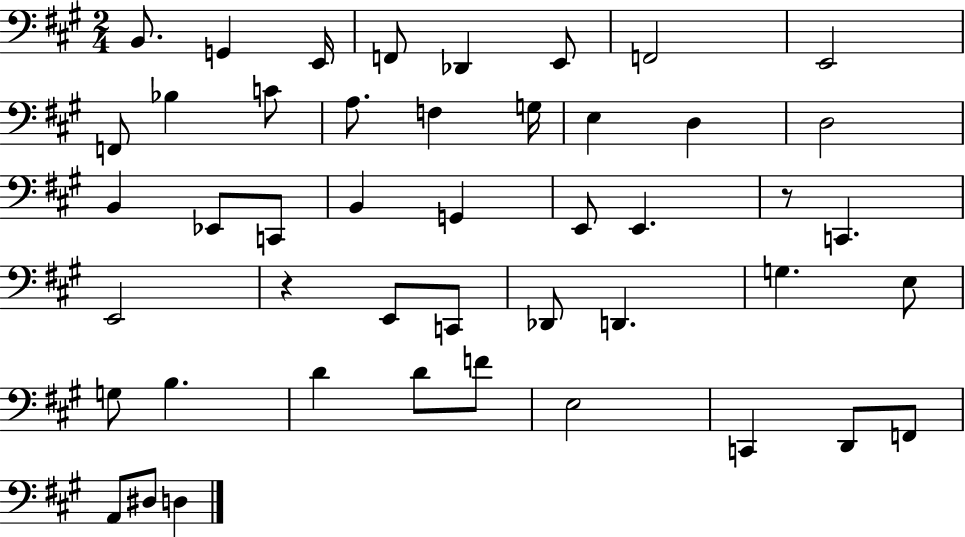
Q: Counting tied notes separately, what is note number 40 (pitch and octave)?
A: D2